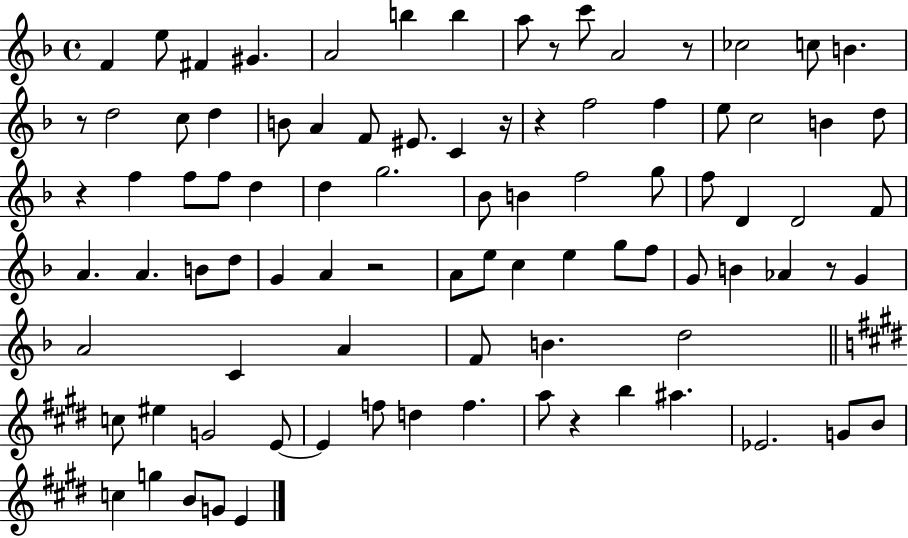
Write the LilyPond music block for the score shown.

{
  \clef treble
  \time 4/4
  \defaultTimeSignature
  \key f \major
  f'4 e''8 fis'4 gis'4. | a'2 b''4 b''4 | a''8 r8 c'''8 a'2 r8 | ces''2 c''8 b'4. | \break r8 d''2 c''8 d''4 | b'8 a'4 f'8 eis'8. c'4 r16 | r4 f''2 f''4 | e''8 c''2 b'4 d''8 | \break r4 f''4 f''8 f''8 d''4 | d''4 g''2. | bes'8 b'4 f''2 g''8 | f''8 d'4 d'2 f'8 | \break a'4. a'4. b'8 d''8 | g'4 a'4 r2 | a'8 e''8 c''4 e''4 g''8 f''8 | g'8 b'4 aes'4 r8 g'4 | \break a'2 c'4 a'4 | f'8 b'4. d''2 | \bar "||" \break \key e \major c''8 eis''4 g'2 e'8~ | e'4 f''8 d''4 f''4. | a''8 r4 b''4 ais''4. | ees'2. g'8 b'8 | \break c''4 g''4 b'8 g'8 e'4 | \bar "|."
}